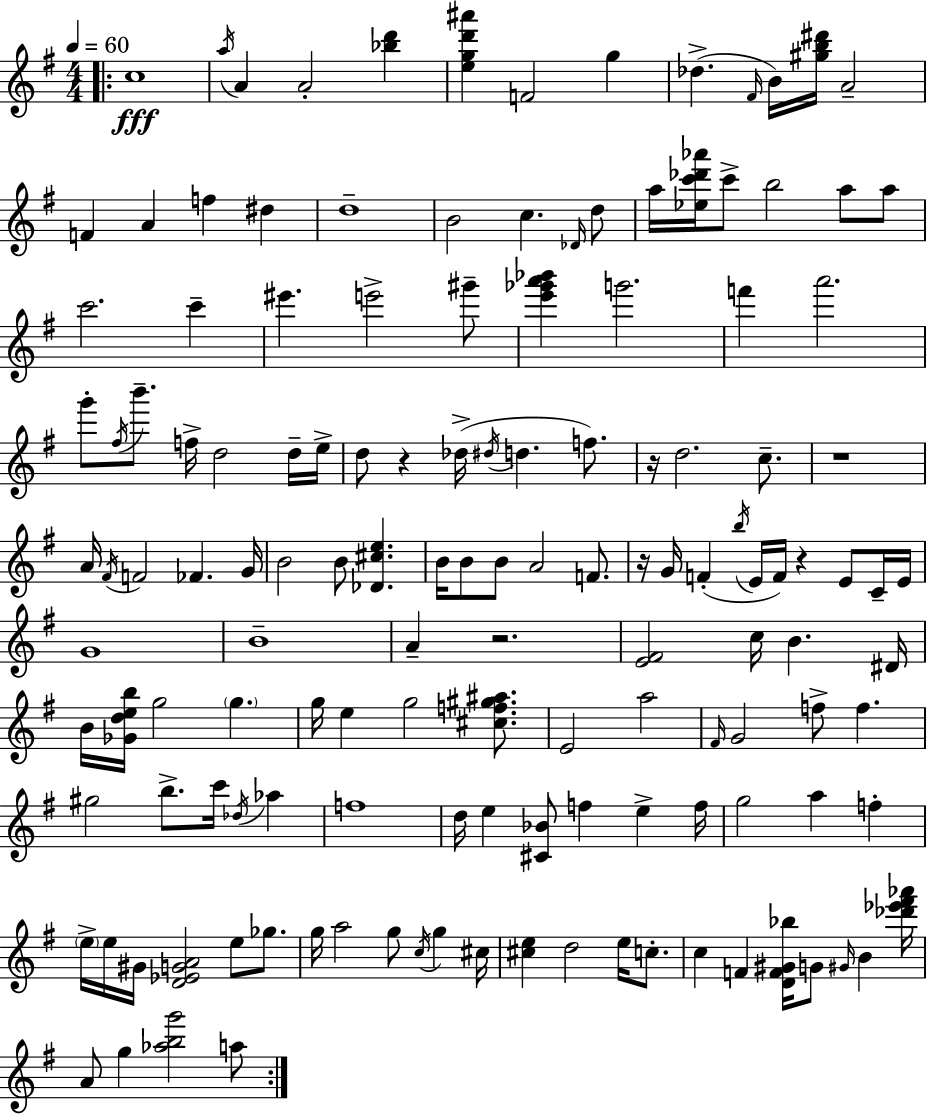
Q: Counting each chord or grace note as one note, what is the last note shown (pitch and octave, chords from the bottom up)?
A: A5